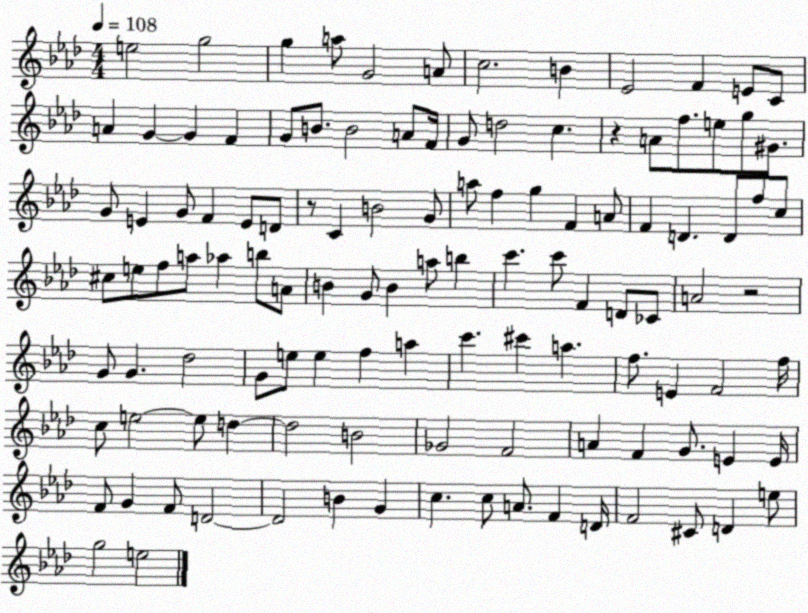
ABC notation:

X:1
T:
M:4/4
L:1/8
Q:1/4=108
K:Ab
=e4 g4 | g2 =a G4 =A | c6 =B2 | E4 F2 =E C |
=A2 G2- G2 F2 | G =B3/2 =B4 =A F/2 | G =d4 c3 | z2 =A f3/2 =e g ^G3/2 |
G =E2 G F2 =E =D | z C2 =B4 G | =a f2 g2 F2 =A | F2 =D3 =D f c |
^c =e f =a _a2 =b =A | =B2 G =B2 =a =b2 | c'3 c' F2 =D _C | =A4 z4 |
G G3 d4 | G =e =e2 f2 =a2 | c'3 ^c'2 =a3 | f3/2 =E2 F4 f/2 |
c =e4- =e =d2- | =d4 =B4 | _G4 F4 | =A2 F2 G3/2 =E2 =E/2 |
F G2 F =D4- | =D4 =B2 G2 | c3 c =A3/2 F2 =D/2 | F4 ^C =D2 =e |
g4 =e4 |]